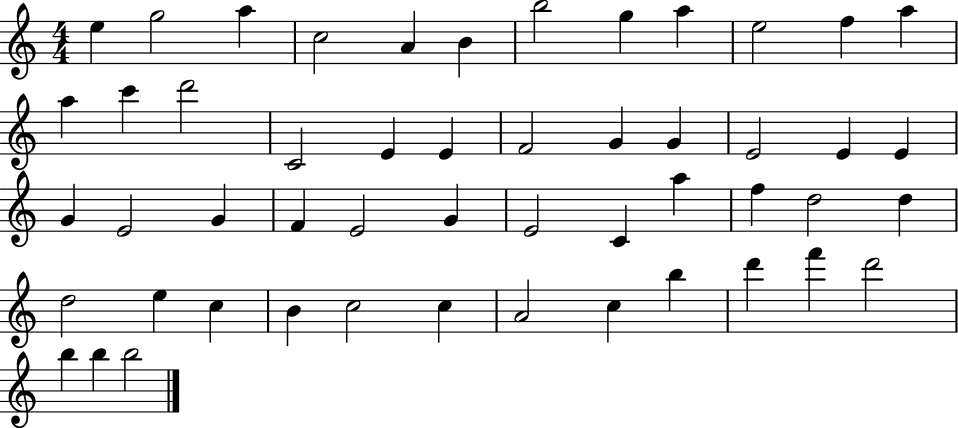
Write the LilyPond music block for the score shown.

{
  \clef treble
  \numericTimeSignature
  \time 4/4
  \key c \major
  e''4 g''2 a''4 | c''2 a'4 b'4 | b''2 g''4 a''4 | e''2 f''4 a''4 | \break a''4 c'''4 d'''2 | c'2 e'4 e'4 | f'2 g'4 g'4 | e'2 e'4 e'4 | \break g'4 e'2 g'4 | f'4 e'2 g'4 | e'2 c'4 a''4 | f''4 d''2 d''4 | \break d''2 e''4 c''4 | b'4 c''2 c''4 | a'2 c''4 b''4 | d'''4 f'''4 d'''2 | \break b''4 b''4 b''2 | \bar "|."
}